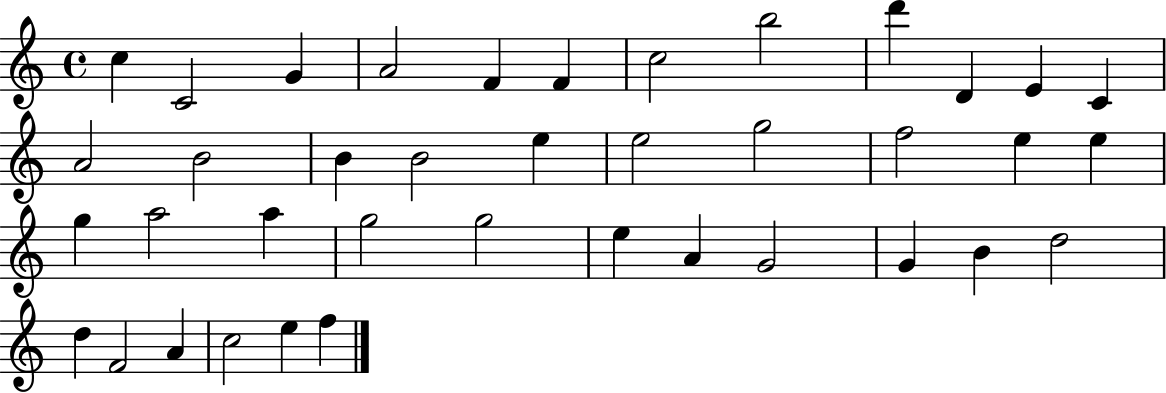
C5/q C4/h G4/q A4/h F4/q F4/q C5/h B5/h D6/q D4/q E4/q C4/q A4/h B4/h B4/q B4/h E5/q E5/h G5/h F5/h E5/q E5/q G5/q A5/h A5/q G5/h G5/h E5/q A4/q G4/h G4/q B4/q D5/h D5/q F4/h A4/q C5/h E5/q F5/q